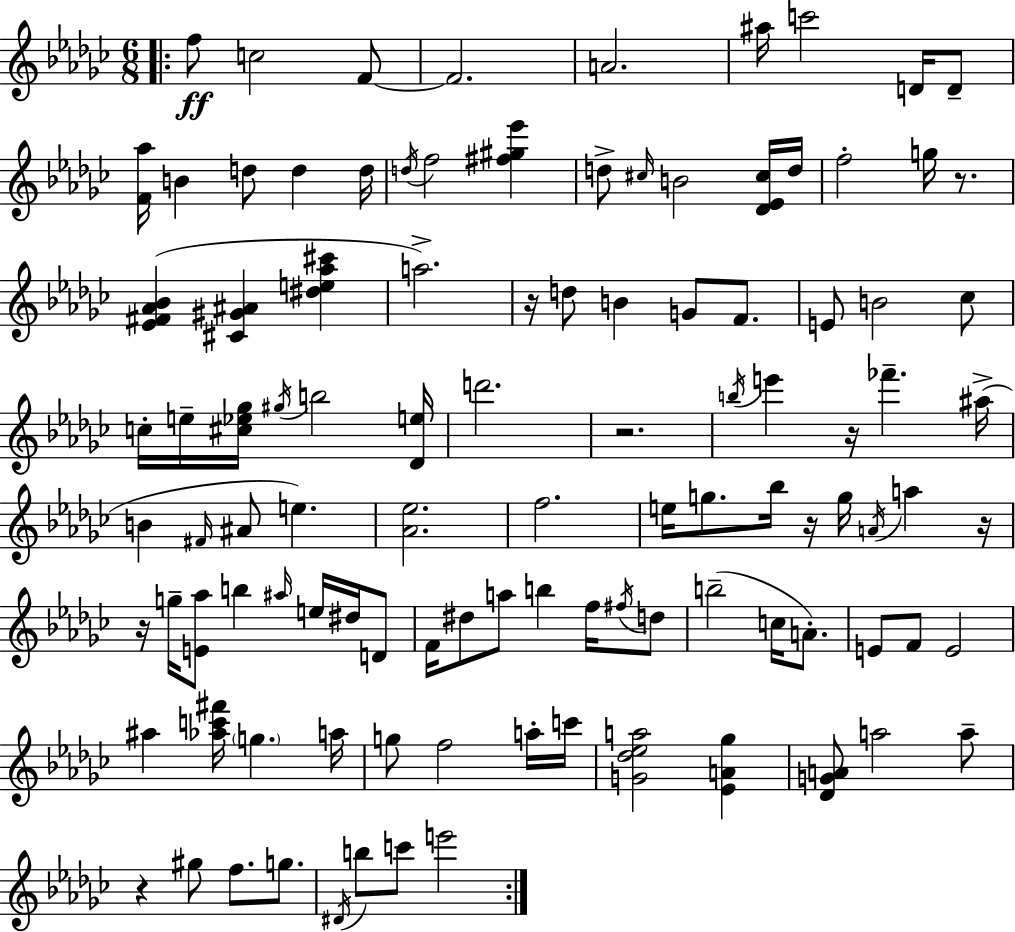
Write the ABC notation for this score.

X:1
T:
M:6/8
L:1/8
K:Ebm
|: !ff!f =c4 F- | F6 | =A6 | ^a/2 =c'4 =D/2 !tenuto!=D |
[Fa]/2 =B2 =d =d2 =d/2 | {/=d/2} f4 [^f^ge']2 | !accent!=d {^c/2} =B4 [_DE^c]/2 =d/2 | .f4 =g/2 z3/2 |
([E^FAB]2 [^C^G^A]2 [^d=e_a^c']2 | !accent!=a6) | z/2 =d =B2 =G F3/2 | =E =B4 c |
.=c/2 !tenuto!=e/2 [^c_eg]/2 {/^g/2} =b4 [D=e]/2 | =d'6 | z6 | {/=b/2} =e'2 z/2 !tenuto!_f'3 (!accent!^a/2 |
=B2 {^F/2} ^A =e3) | [Ae]6 | f6 | =e/2 =g3/2 b/2 z/2 =g/2 {/=A/2} =a2 z/2 |
z/2 !tenuto!=g/2 [=Ea] =b2 {^a/2} =e/2 ^d/2 =D | F/2 ^d =a =b2 f/2 {/^f/2} =d | (!tenuto!=b4 =c/2 .=A3/2) | =E F =E4 |
^a2 [_a=c'^f']/2 =g3 =a/2 | =g f4 .=a/2 =c'/2 | [=Gde=a]4 [E=A_g]2 | [D=G=A] =a4 !tenuto!=a |
z2 ^g f3/2 =g3/2 | {/^D/2} =b =c' =e'4 :|